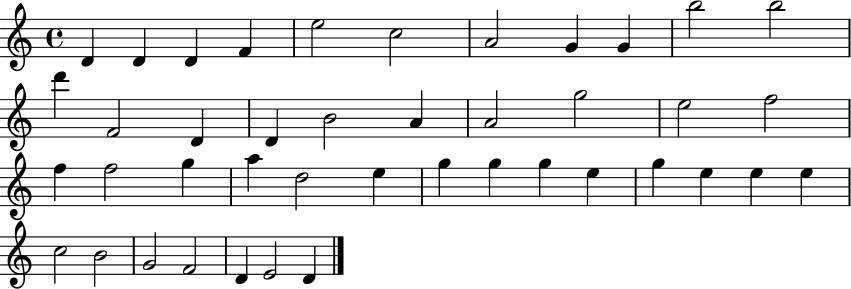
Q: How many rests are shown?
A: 0